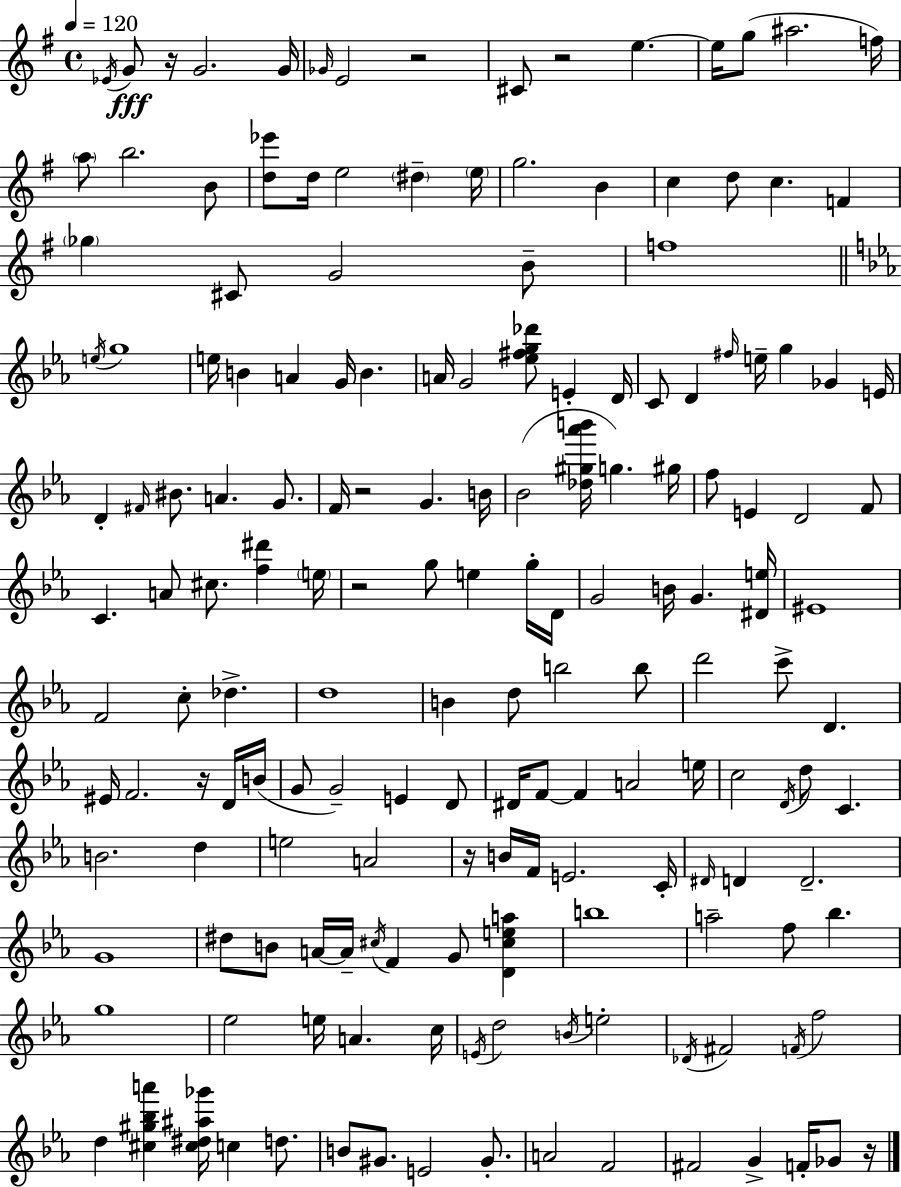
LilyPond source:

{
  \clef treble
  \time 4/4
  \defaultTimeSignature
  \key g \major
  \tempo 4 = 120
  \acciaccatura { ees'16 }\fff g'8 r16 g'2. g'16 | \grace { ges'16 } e'2 r2 | cis'8 r2 e''4.~ | e''16 g''8( ais''2. f''16) | \break \parenthesize a''8 b''2. b'8 | <d'' ees'''>8 d''16 e''2 \parenthesize dis''4-- \parenthesize e''16 | g''2. b'4 | c''4 d''8 c''4. f'4 | \break \parenthesize ges''4 cis'8 g'2 b'8-- | f''1 | \bar "||" \break \key c \minor \acciaccatura { e''16 } g''1 | e''16 b'4 a'4 g'16 b'4. | a'16 g'2 <ees'' fis'' g'' des'''>8 e'4-. d'16 | c'8 d'4 \grace { fis''16 } e''16-- g''4 ges'4 e'16 | \break d'4-. \grace { fis'16 } bis'8. a'4. g'8. | f'16 r2 g'4. b'16 | bes'2( <des'' gis'' aes''' b'''>16 g''4.) gis''16 | f''8 e'4 d'2 f'8 | \break c'4. a'8 cis''8. <f'' dis'''>4 \parenthesize e''16 | r2 g''8 e''4 g''16-. d'16 | g'2 b'16 g'4. <dis' e''>16 | eis'1 | \break f'2 c''8-. des''4.-> | d''1 | b'4 d''8 b''2 b''8 | d'''2 c'''8-> d'4. | \break eis'16 f'2. r16 d'16 b'16( | g'8 g'2--) e'4 d'8 | dis'16 f'8~ f'4 a'2 e''16 | c''2 \acciaccatura { d'16 } d''8 c'4. | \break b'2. d''4 | e''2 a'2 | r16 b'16 f'16 e'2. c'16-. | \grace { dis'16 } d'4 d'2.-- | \break g'1 | dis''8 b'8 a'16~ a'16-- \acciaccatura { cis''16 } f'4 g'8 <d' cis'' e'' a''>4 | b''1 | a''2-- f''8 bes''4. | \break g''1 | ees''2 e''16 a'4. c''16 | \acciaccatura { e'16 } d''2 \acciaccatura { b'16 } e''2-. | \acciaccatura { des'16 } fis'2 \acciaccatura { f'16 } f''2 | \break d''4 <cis'' gis'' bes'' a'''>4 <cis'' dis'' ais'' ges'''>16 c''4 d''8. | b'8 gis'8. e'2 gis'8.-. | a'2 f'2 | fis'2 g'4-> f'16-. ges'8 r16 | \break \bar "|."
}